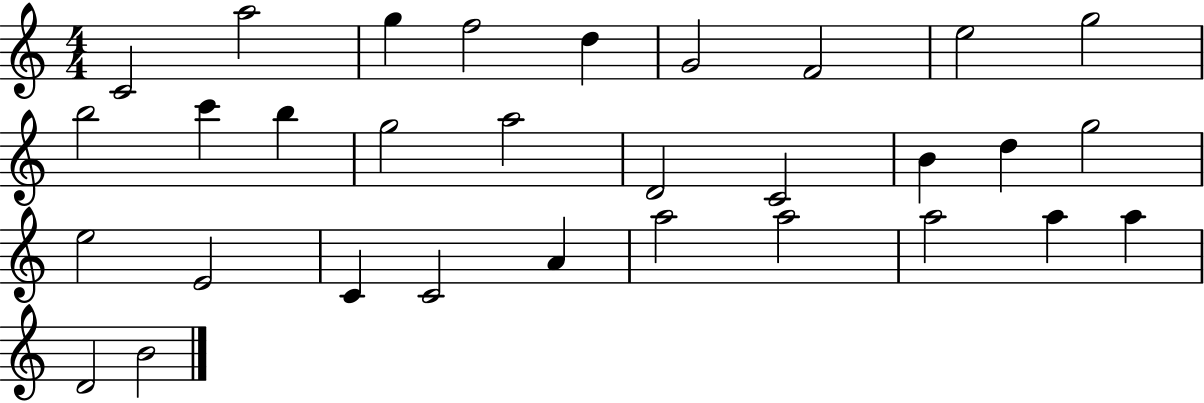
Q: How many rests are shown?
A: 0